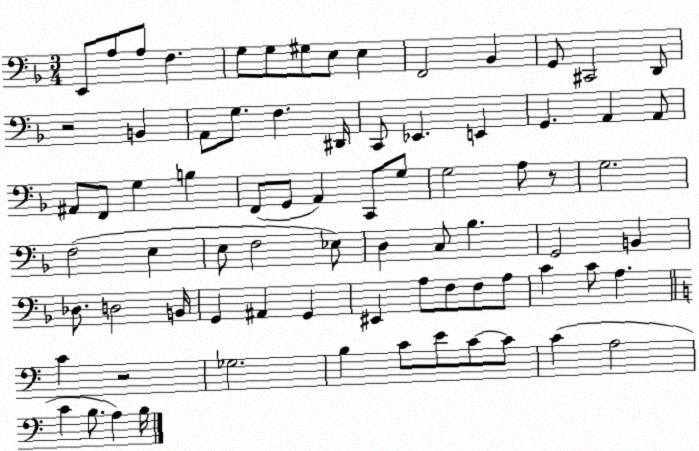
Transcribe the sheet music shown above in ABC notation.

X:1
T:
M:3/4
L:1/8
K:F clef=bass
E,, A, A, F,3 | G, G, ^G, E, E,2 | F,,4 B,,2 | G,, ^C,,4 D,, |
z4 =B,,2 | A,, G,3/2 F,3 ^D,,/2 | C,, _E,,3 =E,,2 | G,,3 A,,2 A,, |
^A,, F,, G,2 =B,2 | (F,, G,, A,,2) C,, G, | G,4 A, z | G,6 |
(F,4 E,2 | E, F,4 _E,) | D,2 C, B,3 | G,,4 =B,,2 |
_D,3/2 =D,4 =B,,/2 | G,,2 ^A,,2 G,,2 | ^E,,2 A, F, F, A, | C2 C A,3 ||
K:Am clef=bass
C2 z4 | _G,6 | B,2 C E C- C | (C2 A,4 |
C2 B,3/2 A,2) B,/2 |]